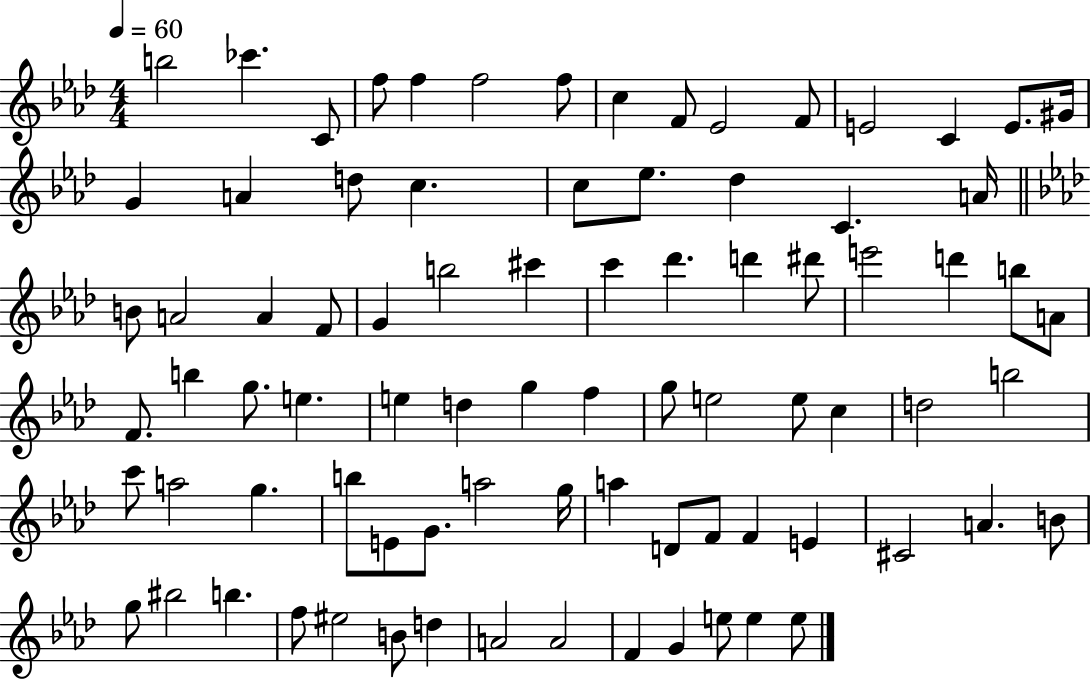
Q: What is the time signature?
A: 4/4